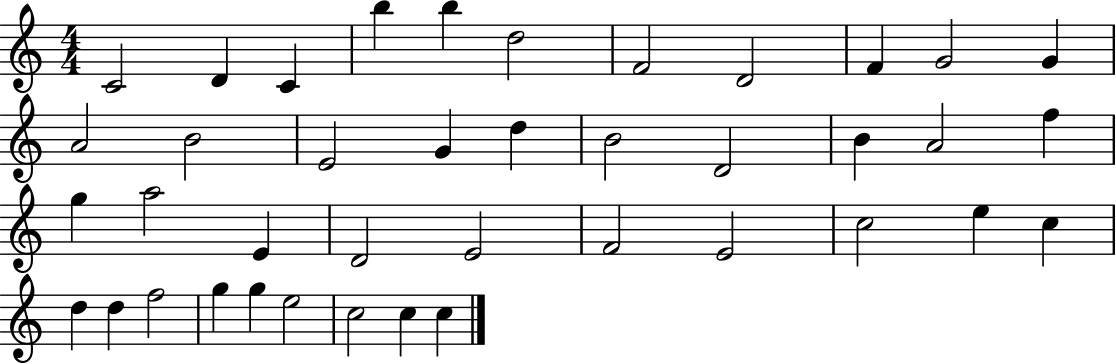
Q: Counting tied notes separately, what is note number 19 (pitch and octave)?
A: B4